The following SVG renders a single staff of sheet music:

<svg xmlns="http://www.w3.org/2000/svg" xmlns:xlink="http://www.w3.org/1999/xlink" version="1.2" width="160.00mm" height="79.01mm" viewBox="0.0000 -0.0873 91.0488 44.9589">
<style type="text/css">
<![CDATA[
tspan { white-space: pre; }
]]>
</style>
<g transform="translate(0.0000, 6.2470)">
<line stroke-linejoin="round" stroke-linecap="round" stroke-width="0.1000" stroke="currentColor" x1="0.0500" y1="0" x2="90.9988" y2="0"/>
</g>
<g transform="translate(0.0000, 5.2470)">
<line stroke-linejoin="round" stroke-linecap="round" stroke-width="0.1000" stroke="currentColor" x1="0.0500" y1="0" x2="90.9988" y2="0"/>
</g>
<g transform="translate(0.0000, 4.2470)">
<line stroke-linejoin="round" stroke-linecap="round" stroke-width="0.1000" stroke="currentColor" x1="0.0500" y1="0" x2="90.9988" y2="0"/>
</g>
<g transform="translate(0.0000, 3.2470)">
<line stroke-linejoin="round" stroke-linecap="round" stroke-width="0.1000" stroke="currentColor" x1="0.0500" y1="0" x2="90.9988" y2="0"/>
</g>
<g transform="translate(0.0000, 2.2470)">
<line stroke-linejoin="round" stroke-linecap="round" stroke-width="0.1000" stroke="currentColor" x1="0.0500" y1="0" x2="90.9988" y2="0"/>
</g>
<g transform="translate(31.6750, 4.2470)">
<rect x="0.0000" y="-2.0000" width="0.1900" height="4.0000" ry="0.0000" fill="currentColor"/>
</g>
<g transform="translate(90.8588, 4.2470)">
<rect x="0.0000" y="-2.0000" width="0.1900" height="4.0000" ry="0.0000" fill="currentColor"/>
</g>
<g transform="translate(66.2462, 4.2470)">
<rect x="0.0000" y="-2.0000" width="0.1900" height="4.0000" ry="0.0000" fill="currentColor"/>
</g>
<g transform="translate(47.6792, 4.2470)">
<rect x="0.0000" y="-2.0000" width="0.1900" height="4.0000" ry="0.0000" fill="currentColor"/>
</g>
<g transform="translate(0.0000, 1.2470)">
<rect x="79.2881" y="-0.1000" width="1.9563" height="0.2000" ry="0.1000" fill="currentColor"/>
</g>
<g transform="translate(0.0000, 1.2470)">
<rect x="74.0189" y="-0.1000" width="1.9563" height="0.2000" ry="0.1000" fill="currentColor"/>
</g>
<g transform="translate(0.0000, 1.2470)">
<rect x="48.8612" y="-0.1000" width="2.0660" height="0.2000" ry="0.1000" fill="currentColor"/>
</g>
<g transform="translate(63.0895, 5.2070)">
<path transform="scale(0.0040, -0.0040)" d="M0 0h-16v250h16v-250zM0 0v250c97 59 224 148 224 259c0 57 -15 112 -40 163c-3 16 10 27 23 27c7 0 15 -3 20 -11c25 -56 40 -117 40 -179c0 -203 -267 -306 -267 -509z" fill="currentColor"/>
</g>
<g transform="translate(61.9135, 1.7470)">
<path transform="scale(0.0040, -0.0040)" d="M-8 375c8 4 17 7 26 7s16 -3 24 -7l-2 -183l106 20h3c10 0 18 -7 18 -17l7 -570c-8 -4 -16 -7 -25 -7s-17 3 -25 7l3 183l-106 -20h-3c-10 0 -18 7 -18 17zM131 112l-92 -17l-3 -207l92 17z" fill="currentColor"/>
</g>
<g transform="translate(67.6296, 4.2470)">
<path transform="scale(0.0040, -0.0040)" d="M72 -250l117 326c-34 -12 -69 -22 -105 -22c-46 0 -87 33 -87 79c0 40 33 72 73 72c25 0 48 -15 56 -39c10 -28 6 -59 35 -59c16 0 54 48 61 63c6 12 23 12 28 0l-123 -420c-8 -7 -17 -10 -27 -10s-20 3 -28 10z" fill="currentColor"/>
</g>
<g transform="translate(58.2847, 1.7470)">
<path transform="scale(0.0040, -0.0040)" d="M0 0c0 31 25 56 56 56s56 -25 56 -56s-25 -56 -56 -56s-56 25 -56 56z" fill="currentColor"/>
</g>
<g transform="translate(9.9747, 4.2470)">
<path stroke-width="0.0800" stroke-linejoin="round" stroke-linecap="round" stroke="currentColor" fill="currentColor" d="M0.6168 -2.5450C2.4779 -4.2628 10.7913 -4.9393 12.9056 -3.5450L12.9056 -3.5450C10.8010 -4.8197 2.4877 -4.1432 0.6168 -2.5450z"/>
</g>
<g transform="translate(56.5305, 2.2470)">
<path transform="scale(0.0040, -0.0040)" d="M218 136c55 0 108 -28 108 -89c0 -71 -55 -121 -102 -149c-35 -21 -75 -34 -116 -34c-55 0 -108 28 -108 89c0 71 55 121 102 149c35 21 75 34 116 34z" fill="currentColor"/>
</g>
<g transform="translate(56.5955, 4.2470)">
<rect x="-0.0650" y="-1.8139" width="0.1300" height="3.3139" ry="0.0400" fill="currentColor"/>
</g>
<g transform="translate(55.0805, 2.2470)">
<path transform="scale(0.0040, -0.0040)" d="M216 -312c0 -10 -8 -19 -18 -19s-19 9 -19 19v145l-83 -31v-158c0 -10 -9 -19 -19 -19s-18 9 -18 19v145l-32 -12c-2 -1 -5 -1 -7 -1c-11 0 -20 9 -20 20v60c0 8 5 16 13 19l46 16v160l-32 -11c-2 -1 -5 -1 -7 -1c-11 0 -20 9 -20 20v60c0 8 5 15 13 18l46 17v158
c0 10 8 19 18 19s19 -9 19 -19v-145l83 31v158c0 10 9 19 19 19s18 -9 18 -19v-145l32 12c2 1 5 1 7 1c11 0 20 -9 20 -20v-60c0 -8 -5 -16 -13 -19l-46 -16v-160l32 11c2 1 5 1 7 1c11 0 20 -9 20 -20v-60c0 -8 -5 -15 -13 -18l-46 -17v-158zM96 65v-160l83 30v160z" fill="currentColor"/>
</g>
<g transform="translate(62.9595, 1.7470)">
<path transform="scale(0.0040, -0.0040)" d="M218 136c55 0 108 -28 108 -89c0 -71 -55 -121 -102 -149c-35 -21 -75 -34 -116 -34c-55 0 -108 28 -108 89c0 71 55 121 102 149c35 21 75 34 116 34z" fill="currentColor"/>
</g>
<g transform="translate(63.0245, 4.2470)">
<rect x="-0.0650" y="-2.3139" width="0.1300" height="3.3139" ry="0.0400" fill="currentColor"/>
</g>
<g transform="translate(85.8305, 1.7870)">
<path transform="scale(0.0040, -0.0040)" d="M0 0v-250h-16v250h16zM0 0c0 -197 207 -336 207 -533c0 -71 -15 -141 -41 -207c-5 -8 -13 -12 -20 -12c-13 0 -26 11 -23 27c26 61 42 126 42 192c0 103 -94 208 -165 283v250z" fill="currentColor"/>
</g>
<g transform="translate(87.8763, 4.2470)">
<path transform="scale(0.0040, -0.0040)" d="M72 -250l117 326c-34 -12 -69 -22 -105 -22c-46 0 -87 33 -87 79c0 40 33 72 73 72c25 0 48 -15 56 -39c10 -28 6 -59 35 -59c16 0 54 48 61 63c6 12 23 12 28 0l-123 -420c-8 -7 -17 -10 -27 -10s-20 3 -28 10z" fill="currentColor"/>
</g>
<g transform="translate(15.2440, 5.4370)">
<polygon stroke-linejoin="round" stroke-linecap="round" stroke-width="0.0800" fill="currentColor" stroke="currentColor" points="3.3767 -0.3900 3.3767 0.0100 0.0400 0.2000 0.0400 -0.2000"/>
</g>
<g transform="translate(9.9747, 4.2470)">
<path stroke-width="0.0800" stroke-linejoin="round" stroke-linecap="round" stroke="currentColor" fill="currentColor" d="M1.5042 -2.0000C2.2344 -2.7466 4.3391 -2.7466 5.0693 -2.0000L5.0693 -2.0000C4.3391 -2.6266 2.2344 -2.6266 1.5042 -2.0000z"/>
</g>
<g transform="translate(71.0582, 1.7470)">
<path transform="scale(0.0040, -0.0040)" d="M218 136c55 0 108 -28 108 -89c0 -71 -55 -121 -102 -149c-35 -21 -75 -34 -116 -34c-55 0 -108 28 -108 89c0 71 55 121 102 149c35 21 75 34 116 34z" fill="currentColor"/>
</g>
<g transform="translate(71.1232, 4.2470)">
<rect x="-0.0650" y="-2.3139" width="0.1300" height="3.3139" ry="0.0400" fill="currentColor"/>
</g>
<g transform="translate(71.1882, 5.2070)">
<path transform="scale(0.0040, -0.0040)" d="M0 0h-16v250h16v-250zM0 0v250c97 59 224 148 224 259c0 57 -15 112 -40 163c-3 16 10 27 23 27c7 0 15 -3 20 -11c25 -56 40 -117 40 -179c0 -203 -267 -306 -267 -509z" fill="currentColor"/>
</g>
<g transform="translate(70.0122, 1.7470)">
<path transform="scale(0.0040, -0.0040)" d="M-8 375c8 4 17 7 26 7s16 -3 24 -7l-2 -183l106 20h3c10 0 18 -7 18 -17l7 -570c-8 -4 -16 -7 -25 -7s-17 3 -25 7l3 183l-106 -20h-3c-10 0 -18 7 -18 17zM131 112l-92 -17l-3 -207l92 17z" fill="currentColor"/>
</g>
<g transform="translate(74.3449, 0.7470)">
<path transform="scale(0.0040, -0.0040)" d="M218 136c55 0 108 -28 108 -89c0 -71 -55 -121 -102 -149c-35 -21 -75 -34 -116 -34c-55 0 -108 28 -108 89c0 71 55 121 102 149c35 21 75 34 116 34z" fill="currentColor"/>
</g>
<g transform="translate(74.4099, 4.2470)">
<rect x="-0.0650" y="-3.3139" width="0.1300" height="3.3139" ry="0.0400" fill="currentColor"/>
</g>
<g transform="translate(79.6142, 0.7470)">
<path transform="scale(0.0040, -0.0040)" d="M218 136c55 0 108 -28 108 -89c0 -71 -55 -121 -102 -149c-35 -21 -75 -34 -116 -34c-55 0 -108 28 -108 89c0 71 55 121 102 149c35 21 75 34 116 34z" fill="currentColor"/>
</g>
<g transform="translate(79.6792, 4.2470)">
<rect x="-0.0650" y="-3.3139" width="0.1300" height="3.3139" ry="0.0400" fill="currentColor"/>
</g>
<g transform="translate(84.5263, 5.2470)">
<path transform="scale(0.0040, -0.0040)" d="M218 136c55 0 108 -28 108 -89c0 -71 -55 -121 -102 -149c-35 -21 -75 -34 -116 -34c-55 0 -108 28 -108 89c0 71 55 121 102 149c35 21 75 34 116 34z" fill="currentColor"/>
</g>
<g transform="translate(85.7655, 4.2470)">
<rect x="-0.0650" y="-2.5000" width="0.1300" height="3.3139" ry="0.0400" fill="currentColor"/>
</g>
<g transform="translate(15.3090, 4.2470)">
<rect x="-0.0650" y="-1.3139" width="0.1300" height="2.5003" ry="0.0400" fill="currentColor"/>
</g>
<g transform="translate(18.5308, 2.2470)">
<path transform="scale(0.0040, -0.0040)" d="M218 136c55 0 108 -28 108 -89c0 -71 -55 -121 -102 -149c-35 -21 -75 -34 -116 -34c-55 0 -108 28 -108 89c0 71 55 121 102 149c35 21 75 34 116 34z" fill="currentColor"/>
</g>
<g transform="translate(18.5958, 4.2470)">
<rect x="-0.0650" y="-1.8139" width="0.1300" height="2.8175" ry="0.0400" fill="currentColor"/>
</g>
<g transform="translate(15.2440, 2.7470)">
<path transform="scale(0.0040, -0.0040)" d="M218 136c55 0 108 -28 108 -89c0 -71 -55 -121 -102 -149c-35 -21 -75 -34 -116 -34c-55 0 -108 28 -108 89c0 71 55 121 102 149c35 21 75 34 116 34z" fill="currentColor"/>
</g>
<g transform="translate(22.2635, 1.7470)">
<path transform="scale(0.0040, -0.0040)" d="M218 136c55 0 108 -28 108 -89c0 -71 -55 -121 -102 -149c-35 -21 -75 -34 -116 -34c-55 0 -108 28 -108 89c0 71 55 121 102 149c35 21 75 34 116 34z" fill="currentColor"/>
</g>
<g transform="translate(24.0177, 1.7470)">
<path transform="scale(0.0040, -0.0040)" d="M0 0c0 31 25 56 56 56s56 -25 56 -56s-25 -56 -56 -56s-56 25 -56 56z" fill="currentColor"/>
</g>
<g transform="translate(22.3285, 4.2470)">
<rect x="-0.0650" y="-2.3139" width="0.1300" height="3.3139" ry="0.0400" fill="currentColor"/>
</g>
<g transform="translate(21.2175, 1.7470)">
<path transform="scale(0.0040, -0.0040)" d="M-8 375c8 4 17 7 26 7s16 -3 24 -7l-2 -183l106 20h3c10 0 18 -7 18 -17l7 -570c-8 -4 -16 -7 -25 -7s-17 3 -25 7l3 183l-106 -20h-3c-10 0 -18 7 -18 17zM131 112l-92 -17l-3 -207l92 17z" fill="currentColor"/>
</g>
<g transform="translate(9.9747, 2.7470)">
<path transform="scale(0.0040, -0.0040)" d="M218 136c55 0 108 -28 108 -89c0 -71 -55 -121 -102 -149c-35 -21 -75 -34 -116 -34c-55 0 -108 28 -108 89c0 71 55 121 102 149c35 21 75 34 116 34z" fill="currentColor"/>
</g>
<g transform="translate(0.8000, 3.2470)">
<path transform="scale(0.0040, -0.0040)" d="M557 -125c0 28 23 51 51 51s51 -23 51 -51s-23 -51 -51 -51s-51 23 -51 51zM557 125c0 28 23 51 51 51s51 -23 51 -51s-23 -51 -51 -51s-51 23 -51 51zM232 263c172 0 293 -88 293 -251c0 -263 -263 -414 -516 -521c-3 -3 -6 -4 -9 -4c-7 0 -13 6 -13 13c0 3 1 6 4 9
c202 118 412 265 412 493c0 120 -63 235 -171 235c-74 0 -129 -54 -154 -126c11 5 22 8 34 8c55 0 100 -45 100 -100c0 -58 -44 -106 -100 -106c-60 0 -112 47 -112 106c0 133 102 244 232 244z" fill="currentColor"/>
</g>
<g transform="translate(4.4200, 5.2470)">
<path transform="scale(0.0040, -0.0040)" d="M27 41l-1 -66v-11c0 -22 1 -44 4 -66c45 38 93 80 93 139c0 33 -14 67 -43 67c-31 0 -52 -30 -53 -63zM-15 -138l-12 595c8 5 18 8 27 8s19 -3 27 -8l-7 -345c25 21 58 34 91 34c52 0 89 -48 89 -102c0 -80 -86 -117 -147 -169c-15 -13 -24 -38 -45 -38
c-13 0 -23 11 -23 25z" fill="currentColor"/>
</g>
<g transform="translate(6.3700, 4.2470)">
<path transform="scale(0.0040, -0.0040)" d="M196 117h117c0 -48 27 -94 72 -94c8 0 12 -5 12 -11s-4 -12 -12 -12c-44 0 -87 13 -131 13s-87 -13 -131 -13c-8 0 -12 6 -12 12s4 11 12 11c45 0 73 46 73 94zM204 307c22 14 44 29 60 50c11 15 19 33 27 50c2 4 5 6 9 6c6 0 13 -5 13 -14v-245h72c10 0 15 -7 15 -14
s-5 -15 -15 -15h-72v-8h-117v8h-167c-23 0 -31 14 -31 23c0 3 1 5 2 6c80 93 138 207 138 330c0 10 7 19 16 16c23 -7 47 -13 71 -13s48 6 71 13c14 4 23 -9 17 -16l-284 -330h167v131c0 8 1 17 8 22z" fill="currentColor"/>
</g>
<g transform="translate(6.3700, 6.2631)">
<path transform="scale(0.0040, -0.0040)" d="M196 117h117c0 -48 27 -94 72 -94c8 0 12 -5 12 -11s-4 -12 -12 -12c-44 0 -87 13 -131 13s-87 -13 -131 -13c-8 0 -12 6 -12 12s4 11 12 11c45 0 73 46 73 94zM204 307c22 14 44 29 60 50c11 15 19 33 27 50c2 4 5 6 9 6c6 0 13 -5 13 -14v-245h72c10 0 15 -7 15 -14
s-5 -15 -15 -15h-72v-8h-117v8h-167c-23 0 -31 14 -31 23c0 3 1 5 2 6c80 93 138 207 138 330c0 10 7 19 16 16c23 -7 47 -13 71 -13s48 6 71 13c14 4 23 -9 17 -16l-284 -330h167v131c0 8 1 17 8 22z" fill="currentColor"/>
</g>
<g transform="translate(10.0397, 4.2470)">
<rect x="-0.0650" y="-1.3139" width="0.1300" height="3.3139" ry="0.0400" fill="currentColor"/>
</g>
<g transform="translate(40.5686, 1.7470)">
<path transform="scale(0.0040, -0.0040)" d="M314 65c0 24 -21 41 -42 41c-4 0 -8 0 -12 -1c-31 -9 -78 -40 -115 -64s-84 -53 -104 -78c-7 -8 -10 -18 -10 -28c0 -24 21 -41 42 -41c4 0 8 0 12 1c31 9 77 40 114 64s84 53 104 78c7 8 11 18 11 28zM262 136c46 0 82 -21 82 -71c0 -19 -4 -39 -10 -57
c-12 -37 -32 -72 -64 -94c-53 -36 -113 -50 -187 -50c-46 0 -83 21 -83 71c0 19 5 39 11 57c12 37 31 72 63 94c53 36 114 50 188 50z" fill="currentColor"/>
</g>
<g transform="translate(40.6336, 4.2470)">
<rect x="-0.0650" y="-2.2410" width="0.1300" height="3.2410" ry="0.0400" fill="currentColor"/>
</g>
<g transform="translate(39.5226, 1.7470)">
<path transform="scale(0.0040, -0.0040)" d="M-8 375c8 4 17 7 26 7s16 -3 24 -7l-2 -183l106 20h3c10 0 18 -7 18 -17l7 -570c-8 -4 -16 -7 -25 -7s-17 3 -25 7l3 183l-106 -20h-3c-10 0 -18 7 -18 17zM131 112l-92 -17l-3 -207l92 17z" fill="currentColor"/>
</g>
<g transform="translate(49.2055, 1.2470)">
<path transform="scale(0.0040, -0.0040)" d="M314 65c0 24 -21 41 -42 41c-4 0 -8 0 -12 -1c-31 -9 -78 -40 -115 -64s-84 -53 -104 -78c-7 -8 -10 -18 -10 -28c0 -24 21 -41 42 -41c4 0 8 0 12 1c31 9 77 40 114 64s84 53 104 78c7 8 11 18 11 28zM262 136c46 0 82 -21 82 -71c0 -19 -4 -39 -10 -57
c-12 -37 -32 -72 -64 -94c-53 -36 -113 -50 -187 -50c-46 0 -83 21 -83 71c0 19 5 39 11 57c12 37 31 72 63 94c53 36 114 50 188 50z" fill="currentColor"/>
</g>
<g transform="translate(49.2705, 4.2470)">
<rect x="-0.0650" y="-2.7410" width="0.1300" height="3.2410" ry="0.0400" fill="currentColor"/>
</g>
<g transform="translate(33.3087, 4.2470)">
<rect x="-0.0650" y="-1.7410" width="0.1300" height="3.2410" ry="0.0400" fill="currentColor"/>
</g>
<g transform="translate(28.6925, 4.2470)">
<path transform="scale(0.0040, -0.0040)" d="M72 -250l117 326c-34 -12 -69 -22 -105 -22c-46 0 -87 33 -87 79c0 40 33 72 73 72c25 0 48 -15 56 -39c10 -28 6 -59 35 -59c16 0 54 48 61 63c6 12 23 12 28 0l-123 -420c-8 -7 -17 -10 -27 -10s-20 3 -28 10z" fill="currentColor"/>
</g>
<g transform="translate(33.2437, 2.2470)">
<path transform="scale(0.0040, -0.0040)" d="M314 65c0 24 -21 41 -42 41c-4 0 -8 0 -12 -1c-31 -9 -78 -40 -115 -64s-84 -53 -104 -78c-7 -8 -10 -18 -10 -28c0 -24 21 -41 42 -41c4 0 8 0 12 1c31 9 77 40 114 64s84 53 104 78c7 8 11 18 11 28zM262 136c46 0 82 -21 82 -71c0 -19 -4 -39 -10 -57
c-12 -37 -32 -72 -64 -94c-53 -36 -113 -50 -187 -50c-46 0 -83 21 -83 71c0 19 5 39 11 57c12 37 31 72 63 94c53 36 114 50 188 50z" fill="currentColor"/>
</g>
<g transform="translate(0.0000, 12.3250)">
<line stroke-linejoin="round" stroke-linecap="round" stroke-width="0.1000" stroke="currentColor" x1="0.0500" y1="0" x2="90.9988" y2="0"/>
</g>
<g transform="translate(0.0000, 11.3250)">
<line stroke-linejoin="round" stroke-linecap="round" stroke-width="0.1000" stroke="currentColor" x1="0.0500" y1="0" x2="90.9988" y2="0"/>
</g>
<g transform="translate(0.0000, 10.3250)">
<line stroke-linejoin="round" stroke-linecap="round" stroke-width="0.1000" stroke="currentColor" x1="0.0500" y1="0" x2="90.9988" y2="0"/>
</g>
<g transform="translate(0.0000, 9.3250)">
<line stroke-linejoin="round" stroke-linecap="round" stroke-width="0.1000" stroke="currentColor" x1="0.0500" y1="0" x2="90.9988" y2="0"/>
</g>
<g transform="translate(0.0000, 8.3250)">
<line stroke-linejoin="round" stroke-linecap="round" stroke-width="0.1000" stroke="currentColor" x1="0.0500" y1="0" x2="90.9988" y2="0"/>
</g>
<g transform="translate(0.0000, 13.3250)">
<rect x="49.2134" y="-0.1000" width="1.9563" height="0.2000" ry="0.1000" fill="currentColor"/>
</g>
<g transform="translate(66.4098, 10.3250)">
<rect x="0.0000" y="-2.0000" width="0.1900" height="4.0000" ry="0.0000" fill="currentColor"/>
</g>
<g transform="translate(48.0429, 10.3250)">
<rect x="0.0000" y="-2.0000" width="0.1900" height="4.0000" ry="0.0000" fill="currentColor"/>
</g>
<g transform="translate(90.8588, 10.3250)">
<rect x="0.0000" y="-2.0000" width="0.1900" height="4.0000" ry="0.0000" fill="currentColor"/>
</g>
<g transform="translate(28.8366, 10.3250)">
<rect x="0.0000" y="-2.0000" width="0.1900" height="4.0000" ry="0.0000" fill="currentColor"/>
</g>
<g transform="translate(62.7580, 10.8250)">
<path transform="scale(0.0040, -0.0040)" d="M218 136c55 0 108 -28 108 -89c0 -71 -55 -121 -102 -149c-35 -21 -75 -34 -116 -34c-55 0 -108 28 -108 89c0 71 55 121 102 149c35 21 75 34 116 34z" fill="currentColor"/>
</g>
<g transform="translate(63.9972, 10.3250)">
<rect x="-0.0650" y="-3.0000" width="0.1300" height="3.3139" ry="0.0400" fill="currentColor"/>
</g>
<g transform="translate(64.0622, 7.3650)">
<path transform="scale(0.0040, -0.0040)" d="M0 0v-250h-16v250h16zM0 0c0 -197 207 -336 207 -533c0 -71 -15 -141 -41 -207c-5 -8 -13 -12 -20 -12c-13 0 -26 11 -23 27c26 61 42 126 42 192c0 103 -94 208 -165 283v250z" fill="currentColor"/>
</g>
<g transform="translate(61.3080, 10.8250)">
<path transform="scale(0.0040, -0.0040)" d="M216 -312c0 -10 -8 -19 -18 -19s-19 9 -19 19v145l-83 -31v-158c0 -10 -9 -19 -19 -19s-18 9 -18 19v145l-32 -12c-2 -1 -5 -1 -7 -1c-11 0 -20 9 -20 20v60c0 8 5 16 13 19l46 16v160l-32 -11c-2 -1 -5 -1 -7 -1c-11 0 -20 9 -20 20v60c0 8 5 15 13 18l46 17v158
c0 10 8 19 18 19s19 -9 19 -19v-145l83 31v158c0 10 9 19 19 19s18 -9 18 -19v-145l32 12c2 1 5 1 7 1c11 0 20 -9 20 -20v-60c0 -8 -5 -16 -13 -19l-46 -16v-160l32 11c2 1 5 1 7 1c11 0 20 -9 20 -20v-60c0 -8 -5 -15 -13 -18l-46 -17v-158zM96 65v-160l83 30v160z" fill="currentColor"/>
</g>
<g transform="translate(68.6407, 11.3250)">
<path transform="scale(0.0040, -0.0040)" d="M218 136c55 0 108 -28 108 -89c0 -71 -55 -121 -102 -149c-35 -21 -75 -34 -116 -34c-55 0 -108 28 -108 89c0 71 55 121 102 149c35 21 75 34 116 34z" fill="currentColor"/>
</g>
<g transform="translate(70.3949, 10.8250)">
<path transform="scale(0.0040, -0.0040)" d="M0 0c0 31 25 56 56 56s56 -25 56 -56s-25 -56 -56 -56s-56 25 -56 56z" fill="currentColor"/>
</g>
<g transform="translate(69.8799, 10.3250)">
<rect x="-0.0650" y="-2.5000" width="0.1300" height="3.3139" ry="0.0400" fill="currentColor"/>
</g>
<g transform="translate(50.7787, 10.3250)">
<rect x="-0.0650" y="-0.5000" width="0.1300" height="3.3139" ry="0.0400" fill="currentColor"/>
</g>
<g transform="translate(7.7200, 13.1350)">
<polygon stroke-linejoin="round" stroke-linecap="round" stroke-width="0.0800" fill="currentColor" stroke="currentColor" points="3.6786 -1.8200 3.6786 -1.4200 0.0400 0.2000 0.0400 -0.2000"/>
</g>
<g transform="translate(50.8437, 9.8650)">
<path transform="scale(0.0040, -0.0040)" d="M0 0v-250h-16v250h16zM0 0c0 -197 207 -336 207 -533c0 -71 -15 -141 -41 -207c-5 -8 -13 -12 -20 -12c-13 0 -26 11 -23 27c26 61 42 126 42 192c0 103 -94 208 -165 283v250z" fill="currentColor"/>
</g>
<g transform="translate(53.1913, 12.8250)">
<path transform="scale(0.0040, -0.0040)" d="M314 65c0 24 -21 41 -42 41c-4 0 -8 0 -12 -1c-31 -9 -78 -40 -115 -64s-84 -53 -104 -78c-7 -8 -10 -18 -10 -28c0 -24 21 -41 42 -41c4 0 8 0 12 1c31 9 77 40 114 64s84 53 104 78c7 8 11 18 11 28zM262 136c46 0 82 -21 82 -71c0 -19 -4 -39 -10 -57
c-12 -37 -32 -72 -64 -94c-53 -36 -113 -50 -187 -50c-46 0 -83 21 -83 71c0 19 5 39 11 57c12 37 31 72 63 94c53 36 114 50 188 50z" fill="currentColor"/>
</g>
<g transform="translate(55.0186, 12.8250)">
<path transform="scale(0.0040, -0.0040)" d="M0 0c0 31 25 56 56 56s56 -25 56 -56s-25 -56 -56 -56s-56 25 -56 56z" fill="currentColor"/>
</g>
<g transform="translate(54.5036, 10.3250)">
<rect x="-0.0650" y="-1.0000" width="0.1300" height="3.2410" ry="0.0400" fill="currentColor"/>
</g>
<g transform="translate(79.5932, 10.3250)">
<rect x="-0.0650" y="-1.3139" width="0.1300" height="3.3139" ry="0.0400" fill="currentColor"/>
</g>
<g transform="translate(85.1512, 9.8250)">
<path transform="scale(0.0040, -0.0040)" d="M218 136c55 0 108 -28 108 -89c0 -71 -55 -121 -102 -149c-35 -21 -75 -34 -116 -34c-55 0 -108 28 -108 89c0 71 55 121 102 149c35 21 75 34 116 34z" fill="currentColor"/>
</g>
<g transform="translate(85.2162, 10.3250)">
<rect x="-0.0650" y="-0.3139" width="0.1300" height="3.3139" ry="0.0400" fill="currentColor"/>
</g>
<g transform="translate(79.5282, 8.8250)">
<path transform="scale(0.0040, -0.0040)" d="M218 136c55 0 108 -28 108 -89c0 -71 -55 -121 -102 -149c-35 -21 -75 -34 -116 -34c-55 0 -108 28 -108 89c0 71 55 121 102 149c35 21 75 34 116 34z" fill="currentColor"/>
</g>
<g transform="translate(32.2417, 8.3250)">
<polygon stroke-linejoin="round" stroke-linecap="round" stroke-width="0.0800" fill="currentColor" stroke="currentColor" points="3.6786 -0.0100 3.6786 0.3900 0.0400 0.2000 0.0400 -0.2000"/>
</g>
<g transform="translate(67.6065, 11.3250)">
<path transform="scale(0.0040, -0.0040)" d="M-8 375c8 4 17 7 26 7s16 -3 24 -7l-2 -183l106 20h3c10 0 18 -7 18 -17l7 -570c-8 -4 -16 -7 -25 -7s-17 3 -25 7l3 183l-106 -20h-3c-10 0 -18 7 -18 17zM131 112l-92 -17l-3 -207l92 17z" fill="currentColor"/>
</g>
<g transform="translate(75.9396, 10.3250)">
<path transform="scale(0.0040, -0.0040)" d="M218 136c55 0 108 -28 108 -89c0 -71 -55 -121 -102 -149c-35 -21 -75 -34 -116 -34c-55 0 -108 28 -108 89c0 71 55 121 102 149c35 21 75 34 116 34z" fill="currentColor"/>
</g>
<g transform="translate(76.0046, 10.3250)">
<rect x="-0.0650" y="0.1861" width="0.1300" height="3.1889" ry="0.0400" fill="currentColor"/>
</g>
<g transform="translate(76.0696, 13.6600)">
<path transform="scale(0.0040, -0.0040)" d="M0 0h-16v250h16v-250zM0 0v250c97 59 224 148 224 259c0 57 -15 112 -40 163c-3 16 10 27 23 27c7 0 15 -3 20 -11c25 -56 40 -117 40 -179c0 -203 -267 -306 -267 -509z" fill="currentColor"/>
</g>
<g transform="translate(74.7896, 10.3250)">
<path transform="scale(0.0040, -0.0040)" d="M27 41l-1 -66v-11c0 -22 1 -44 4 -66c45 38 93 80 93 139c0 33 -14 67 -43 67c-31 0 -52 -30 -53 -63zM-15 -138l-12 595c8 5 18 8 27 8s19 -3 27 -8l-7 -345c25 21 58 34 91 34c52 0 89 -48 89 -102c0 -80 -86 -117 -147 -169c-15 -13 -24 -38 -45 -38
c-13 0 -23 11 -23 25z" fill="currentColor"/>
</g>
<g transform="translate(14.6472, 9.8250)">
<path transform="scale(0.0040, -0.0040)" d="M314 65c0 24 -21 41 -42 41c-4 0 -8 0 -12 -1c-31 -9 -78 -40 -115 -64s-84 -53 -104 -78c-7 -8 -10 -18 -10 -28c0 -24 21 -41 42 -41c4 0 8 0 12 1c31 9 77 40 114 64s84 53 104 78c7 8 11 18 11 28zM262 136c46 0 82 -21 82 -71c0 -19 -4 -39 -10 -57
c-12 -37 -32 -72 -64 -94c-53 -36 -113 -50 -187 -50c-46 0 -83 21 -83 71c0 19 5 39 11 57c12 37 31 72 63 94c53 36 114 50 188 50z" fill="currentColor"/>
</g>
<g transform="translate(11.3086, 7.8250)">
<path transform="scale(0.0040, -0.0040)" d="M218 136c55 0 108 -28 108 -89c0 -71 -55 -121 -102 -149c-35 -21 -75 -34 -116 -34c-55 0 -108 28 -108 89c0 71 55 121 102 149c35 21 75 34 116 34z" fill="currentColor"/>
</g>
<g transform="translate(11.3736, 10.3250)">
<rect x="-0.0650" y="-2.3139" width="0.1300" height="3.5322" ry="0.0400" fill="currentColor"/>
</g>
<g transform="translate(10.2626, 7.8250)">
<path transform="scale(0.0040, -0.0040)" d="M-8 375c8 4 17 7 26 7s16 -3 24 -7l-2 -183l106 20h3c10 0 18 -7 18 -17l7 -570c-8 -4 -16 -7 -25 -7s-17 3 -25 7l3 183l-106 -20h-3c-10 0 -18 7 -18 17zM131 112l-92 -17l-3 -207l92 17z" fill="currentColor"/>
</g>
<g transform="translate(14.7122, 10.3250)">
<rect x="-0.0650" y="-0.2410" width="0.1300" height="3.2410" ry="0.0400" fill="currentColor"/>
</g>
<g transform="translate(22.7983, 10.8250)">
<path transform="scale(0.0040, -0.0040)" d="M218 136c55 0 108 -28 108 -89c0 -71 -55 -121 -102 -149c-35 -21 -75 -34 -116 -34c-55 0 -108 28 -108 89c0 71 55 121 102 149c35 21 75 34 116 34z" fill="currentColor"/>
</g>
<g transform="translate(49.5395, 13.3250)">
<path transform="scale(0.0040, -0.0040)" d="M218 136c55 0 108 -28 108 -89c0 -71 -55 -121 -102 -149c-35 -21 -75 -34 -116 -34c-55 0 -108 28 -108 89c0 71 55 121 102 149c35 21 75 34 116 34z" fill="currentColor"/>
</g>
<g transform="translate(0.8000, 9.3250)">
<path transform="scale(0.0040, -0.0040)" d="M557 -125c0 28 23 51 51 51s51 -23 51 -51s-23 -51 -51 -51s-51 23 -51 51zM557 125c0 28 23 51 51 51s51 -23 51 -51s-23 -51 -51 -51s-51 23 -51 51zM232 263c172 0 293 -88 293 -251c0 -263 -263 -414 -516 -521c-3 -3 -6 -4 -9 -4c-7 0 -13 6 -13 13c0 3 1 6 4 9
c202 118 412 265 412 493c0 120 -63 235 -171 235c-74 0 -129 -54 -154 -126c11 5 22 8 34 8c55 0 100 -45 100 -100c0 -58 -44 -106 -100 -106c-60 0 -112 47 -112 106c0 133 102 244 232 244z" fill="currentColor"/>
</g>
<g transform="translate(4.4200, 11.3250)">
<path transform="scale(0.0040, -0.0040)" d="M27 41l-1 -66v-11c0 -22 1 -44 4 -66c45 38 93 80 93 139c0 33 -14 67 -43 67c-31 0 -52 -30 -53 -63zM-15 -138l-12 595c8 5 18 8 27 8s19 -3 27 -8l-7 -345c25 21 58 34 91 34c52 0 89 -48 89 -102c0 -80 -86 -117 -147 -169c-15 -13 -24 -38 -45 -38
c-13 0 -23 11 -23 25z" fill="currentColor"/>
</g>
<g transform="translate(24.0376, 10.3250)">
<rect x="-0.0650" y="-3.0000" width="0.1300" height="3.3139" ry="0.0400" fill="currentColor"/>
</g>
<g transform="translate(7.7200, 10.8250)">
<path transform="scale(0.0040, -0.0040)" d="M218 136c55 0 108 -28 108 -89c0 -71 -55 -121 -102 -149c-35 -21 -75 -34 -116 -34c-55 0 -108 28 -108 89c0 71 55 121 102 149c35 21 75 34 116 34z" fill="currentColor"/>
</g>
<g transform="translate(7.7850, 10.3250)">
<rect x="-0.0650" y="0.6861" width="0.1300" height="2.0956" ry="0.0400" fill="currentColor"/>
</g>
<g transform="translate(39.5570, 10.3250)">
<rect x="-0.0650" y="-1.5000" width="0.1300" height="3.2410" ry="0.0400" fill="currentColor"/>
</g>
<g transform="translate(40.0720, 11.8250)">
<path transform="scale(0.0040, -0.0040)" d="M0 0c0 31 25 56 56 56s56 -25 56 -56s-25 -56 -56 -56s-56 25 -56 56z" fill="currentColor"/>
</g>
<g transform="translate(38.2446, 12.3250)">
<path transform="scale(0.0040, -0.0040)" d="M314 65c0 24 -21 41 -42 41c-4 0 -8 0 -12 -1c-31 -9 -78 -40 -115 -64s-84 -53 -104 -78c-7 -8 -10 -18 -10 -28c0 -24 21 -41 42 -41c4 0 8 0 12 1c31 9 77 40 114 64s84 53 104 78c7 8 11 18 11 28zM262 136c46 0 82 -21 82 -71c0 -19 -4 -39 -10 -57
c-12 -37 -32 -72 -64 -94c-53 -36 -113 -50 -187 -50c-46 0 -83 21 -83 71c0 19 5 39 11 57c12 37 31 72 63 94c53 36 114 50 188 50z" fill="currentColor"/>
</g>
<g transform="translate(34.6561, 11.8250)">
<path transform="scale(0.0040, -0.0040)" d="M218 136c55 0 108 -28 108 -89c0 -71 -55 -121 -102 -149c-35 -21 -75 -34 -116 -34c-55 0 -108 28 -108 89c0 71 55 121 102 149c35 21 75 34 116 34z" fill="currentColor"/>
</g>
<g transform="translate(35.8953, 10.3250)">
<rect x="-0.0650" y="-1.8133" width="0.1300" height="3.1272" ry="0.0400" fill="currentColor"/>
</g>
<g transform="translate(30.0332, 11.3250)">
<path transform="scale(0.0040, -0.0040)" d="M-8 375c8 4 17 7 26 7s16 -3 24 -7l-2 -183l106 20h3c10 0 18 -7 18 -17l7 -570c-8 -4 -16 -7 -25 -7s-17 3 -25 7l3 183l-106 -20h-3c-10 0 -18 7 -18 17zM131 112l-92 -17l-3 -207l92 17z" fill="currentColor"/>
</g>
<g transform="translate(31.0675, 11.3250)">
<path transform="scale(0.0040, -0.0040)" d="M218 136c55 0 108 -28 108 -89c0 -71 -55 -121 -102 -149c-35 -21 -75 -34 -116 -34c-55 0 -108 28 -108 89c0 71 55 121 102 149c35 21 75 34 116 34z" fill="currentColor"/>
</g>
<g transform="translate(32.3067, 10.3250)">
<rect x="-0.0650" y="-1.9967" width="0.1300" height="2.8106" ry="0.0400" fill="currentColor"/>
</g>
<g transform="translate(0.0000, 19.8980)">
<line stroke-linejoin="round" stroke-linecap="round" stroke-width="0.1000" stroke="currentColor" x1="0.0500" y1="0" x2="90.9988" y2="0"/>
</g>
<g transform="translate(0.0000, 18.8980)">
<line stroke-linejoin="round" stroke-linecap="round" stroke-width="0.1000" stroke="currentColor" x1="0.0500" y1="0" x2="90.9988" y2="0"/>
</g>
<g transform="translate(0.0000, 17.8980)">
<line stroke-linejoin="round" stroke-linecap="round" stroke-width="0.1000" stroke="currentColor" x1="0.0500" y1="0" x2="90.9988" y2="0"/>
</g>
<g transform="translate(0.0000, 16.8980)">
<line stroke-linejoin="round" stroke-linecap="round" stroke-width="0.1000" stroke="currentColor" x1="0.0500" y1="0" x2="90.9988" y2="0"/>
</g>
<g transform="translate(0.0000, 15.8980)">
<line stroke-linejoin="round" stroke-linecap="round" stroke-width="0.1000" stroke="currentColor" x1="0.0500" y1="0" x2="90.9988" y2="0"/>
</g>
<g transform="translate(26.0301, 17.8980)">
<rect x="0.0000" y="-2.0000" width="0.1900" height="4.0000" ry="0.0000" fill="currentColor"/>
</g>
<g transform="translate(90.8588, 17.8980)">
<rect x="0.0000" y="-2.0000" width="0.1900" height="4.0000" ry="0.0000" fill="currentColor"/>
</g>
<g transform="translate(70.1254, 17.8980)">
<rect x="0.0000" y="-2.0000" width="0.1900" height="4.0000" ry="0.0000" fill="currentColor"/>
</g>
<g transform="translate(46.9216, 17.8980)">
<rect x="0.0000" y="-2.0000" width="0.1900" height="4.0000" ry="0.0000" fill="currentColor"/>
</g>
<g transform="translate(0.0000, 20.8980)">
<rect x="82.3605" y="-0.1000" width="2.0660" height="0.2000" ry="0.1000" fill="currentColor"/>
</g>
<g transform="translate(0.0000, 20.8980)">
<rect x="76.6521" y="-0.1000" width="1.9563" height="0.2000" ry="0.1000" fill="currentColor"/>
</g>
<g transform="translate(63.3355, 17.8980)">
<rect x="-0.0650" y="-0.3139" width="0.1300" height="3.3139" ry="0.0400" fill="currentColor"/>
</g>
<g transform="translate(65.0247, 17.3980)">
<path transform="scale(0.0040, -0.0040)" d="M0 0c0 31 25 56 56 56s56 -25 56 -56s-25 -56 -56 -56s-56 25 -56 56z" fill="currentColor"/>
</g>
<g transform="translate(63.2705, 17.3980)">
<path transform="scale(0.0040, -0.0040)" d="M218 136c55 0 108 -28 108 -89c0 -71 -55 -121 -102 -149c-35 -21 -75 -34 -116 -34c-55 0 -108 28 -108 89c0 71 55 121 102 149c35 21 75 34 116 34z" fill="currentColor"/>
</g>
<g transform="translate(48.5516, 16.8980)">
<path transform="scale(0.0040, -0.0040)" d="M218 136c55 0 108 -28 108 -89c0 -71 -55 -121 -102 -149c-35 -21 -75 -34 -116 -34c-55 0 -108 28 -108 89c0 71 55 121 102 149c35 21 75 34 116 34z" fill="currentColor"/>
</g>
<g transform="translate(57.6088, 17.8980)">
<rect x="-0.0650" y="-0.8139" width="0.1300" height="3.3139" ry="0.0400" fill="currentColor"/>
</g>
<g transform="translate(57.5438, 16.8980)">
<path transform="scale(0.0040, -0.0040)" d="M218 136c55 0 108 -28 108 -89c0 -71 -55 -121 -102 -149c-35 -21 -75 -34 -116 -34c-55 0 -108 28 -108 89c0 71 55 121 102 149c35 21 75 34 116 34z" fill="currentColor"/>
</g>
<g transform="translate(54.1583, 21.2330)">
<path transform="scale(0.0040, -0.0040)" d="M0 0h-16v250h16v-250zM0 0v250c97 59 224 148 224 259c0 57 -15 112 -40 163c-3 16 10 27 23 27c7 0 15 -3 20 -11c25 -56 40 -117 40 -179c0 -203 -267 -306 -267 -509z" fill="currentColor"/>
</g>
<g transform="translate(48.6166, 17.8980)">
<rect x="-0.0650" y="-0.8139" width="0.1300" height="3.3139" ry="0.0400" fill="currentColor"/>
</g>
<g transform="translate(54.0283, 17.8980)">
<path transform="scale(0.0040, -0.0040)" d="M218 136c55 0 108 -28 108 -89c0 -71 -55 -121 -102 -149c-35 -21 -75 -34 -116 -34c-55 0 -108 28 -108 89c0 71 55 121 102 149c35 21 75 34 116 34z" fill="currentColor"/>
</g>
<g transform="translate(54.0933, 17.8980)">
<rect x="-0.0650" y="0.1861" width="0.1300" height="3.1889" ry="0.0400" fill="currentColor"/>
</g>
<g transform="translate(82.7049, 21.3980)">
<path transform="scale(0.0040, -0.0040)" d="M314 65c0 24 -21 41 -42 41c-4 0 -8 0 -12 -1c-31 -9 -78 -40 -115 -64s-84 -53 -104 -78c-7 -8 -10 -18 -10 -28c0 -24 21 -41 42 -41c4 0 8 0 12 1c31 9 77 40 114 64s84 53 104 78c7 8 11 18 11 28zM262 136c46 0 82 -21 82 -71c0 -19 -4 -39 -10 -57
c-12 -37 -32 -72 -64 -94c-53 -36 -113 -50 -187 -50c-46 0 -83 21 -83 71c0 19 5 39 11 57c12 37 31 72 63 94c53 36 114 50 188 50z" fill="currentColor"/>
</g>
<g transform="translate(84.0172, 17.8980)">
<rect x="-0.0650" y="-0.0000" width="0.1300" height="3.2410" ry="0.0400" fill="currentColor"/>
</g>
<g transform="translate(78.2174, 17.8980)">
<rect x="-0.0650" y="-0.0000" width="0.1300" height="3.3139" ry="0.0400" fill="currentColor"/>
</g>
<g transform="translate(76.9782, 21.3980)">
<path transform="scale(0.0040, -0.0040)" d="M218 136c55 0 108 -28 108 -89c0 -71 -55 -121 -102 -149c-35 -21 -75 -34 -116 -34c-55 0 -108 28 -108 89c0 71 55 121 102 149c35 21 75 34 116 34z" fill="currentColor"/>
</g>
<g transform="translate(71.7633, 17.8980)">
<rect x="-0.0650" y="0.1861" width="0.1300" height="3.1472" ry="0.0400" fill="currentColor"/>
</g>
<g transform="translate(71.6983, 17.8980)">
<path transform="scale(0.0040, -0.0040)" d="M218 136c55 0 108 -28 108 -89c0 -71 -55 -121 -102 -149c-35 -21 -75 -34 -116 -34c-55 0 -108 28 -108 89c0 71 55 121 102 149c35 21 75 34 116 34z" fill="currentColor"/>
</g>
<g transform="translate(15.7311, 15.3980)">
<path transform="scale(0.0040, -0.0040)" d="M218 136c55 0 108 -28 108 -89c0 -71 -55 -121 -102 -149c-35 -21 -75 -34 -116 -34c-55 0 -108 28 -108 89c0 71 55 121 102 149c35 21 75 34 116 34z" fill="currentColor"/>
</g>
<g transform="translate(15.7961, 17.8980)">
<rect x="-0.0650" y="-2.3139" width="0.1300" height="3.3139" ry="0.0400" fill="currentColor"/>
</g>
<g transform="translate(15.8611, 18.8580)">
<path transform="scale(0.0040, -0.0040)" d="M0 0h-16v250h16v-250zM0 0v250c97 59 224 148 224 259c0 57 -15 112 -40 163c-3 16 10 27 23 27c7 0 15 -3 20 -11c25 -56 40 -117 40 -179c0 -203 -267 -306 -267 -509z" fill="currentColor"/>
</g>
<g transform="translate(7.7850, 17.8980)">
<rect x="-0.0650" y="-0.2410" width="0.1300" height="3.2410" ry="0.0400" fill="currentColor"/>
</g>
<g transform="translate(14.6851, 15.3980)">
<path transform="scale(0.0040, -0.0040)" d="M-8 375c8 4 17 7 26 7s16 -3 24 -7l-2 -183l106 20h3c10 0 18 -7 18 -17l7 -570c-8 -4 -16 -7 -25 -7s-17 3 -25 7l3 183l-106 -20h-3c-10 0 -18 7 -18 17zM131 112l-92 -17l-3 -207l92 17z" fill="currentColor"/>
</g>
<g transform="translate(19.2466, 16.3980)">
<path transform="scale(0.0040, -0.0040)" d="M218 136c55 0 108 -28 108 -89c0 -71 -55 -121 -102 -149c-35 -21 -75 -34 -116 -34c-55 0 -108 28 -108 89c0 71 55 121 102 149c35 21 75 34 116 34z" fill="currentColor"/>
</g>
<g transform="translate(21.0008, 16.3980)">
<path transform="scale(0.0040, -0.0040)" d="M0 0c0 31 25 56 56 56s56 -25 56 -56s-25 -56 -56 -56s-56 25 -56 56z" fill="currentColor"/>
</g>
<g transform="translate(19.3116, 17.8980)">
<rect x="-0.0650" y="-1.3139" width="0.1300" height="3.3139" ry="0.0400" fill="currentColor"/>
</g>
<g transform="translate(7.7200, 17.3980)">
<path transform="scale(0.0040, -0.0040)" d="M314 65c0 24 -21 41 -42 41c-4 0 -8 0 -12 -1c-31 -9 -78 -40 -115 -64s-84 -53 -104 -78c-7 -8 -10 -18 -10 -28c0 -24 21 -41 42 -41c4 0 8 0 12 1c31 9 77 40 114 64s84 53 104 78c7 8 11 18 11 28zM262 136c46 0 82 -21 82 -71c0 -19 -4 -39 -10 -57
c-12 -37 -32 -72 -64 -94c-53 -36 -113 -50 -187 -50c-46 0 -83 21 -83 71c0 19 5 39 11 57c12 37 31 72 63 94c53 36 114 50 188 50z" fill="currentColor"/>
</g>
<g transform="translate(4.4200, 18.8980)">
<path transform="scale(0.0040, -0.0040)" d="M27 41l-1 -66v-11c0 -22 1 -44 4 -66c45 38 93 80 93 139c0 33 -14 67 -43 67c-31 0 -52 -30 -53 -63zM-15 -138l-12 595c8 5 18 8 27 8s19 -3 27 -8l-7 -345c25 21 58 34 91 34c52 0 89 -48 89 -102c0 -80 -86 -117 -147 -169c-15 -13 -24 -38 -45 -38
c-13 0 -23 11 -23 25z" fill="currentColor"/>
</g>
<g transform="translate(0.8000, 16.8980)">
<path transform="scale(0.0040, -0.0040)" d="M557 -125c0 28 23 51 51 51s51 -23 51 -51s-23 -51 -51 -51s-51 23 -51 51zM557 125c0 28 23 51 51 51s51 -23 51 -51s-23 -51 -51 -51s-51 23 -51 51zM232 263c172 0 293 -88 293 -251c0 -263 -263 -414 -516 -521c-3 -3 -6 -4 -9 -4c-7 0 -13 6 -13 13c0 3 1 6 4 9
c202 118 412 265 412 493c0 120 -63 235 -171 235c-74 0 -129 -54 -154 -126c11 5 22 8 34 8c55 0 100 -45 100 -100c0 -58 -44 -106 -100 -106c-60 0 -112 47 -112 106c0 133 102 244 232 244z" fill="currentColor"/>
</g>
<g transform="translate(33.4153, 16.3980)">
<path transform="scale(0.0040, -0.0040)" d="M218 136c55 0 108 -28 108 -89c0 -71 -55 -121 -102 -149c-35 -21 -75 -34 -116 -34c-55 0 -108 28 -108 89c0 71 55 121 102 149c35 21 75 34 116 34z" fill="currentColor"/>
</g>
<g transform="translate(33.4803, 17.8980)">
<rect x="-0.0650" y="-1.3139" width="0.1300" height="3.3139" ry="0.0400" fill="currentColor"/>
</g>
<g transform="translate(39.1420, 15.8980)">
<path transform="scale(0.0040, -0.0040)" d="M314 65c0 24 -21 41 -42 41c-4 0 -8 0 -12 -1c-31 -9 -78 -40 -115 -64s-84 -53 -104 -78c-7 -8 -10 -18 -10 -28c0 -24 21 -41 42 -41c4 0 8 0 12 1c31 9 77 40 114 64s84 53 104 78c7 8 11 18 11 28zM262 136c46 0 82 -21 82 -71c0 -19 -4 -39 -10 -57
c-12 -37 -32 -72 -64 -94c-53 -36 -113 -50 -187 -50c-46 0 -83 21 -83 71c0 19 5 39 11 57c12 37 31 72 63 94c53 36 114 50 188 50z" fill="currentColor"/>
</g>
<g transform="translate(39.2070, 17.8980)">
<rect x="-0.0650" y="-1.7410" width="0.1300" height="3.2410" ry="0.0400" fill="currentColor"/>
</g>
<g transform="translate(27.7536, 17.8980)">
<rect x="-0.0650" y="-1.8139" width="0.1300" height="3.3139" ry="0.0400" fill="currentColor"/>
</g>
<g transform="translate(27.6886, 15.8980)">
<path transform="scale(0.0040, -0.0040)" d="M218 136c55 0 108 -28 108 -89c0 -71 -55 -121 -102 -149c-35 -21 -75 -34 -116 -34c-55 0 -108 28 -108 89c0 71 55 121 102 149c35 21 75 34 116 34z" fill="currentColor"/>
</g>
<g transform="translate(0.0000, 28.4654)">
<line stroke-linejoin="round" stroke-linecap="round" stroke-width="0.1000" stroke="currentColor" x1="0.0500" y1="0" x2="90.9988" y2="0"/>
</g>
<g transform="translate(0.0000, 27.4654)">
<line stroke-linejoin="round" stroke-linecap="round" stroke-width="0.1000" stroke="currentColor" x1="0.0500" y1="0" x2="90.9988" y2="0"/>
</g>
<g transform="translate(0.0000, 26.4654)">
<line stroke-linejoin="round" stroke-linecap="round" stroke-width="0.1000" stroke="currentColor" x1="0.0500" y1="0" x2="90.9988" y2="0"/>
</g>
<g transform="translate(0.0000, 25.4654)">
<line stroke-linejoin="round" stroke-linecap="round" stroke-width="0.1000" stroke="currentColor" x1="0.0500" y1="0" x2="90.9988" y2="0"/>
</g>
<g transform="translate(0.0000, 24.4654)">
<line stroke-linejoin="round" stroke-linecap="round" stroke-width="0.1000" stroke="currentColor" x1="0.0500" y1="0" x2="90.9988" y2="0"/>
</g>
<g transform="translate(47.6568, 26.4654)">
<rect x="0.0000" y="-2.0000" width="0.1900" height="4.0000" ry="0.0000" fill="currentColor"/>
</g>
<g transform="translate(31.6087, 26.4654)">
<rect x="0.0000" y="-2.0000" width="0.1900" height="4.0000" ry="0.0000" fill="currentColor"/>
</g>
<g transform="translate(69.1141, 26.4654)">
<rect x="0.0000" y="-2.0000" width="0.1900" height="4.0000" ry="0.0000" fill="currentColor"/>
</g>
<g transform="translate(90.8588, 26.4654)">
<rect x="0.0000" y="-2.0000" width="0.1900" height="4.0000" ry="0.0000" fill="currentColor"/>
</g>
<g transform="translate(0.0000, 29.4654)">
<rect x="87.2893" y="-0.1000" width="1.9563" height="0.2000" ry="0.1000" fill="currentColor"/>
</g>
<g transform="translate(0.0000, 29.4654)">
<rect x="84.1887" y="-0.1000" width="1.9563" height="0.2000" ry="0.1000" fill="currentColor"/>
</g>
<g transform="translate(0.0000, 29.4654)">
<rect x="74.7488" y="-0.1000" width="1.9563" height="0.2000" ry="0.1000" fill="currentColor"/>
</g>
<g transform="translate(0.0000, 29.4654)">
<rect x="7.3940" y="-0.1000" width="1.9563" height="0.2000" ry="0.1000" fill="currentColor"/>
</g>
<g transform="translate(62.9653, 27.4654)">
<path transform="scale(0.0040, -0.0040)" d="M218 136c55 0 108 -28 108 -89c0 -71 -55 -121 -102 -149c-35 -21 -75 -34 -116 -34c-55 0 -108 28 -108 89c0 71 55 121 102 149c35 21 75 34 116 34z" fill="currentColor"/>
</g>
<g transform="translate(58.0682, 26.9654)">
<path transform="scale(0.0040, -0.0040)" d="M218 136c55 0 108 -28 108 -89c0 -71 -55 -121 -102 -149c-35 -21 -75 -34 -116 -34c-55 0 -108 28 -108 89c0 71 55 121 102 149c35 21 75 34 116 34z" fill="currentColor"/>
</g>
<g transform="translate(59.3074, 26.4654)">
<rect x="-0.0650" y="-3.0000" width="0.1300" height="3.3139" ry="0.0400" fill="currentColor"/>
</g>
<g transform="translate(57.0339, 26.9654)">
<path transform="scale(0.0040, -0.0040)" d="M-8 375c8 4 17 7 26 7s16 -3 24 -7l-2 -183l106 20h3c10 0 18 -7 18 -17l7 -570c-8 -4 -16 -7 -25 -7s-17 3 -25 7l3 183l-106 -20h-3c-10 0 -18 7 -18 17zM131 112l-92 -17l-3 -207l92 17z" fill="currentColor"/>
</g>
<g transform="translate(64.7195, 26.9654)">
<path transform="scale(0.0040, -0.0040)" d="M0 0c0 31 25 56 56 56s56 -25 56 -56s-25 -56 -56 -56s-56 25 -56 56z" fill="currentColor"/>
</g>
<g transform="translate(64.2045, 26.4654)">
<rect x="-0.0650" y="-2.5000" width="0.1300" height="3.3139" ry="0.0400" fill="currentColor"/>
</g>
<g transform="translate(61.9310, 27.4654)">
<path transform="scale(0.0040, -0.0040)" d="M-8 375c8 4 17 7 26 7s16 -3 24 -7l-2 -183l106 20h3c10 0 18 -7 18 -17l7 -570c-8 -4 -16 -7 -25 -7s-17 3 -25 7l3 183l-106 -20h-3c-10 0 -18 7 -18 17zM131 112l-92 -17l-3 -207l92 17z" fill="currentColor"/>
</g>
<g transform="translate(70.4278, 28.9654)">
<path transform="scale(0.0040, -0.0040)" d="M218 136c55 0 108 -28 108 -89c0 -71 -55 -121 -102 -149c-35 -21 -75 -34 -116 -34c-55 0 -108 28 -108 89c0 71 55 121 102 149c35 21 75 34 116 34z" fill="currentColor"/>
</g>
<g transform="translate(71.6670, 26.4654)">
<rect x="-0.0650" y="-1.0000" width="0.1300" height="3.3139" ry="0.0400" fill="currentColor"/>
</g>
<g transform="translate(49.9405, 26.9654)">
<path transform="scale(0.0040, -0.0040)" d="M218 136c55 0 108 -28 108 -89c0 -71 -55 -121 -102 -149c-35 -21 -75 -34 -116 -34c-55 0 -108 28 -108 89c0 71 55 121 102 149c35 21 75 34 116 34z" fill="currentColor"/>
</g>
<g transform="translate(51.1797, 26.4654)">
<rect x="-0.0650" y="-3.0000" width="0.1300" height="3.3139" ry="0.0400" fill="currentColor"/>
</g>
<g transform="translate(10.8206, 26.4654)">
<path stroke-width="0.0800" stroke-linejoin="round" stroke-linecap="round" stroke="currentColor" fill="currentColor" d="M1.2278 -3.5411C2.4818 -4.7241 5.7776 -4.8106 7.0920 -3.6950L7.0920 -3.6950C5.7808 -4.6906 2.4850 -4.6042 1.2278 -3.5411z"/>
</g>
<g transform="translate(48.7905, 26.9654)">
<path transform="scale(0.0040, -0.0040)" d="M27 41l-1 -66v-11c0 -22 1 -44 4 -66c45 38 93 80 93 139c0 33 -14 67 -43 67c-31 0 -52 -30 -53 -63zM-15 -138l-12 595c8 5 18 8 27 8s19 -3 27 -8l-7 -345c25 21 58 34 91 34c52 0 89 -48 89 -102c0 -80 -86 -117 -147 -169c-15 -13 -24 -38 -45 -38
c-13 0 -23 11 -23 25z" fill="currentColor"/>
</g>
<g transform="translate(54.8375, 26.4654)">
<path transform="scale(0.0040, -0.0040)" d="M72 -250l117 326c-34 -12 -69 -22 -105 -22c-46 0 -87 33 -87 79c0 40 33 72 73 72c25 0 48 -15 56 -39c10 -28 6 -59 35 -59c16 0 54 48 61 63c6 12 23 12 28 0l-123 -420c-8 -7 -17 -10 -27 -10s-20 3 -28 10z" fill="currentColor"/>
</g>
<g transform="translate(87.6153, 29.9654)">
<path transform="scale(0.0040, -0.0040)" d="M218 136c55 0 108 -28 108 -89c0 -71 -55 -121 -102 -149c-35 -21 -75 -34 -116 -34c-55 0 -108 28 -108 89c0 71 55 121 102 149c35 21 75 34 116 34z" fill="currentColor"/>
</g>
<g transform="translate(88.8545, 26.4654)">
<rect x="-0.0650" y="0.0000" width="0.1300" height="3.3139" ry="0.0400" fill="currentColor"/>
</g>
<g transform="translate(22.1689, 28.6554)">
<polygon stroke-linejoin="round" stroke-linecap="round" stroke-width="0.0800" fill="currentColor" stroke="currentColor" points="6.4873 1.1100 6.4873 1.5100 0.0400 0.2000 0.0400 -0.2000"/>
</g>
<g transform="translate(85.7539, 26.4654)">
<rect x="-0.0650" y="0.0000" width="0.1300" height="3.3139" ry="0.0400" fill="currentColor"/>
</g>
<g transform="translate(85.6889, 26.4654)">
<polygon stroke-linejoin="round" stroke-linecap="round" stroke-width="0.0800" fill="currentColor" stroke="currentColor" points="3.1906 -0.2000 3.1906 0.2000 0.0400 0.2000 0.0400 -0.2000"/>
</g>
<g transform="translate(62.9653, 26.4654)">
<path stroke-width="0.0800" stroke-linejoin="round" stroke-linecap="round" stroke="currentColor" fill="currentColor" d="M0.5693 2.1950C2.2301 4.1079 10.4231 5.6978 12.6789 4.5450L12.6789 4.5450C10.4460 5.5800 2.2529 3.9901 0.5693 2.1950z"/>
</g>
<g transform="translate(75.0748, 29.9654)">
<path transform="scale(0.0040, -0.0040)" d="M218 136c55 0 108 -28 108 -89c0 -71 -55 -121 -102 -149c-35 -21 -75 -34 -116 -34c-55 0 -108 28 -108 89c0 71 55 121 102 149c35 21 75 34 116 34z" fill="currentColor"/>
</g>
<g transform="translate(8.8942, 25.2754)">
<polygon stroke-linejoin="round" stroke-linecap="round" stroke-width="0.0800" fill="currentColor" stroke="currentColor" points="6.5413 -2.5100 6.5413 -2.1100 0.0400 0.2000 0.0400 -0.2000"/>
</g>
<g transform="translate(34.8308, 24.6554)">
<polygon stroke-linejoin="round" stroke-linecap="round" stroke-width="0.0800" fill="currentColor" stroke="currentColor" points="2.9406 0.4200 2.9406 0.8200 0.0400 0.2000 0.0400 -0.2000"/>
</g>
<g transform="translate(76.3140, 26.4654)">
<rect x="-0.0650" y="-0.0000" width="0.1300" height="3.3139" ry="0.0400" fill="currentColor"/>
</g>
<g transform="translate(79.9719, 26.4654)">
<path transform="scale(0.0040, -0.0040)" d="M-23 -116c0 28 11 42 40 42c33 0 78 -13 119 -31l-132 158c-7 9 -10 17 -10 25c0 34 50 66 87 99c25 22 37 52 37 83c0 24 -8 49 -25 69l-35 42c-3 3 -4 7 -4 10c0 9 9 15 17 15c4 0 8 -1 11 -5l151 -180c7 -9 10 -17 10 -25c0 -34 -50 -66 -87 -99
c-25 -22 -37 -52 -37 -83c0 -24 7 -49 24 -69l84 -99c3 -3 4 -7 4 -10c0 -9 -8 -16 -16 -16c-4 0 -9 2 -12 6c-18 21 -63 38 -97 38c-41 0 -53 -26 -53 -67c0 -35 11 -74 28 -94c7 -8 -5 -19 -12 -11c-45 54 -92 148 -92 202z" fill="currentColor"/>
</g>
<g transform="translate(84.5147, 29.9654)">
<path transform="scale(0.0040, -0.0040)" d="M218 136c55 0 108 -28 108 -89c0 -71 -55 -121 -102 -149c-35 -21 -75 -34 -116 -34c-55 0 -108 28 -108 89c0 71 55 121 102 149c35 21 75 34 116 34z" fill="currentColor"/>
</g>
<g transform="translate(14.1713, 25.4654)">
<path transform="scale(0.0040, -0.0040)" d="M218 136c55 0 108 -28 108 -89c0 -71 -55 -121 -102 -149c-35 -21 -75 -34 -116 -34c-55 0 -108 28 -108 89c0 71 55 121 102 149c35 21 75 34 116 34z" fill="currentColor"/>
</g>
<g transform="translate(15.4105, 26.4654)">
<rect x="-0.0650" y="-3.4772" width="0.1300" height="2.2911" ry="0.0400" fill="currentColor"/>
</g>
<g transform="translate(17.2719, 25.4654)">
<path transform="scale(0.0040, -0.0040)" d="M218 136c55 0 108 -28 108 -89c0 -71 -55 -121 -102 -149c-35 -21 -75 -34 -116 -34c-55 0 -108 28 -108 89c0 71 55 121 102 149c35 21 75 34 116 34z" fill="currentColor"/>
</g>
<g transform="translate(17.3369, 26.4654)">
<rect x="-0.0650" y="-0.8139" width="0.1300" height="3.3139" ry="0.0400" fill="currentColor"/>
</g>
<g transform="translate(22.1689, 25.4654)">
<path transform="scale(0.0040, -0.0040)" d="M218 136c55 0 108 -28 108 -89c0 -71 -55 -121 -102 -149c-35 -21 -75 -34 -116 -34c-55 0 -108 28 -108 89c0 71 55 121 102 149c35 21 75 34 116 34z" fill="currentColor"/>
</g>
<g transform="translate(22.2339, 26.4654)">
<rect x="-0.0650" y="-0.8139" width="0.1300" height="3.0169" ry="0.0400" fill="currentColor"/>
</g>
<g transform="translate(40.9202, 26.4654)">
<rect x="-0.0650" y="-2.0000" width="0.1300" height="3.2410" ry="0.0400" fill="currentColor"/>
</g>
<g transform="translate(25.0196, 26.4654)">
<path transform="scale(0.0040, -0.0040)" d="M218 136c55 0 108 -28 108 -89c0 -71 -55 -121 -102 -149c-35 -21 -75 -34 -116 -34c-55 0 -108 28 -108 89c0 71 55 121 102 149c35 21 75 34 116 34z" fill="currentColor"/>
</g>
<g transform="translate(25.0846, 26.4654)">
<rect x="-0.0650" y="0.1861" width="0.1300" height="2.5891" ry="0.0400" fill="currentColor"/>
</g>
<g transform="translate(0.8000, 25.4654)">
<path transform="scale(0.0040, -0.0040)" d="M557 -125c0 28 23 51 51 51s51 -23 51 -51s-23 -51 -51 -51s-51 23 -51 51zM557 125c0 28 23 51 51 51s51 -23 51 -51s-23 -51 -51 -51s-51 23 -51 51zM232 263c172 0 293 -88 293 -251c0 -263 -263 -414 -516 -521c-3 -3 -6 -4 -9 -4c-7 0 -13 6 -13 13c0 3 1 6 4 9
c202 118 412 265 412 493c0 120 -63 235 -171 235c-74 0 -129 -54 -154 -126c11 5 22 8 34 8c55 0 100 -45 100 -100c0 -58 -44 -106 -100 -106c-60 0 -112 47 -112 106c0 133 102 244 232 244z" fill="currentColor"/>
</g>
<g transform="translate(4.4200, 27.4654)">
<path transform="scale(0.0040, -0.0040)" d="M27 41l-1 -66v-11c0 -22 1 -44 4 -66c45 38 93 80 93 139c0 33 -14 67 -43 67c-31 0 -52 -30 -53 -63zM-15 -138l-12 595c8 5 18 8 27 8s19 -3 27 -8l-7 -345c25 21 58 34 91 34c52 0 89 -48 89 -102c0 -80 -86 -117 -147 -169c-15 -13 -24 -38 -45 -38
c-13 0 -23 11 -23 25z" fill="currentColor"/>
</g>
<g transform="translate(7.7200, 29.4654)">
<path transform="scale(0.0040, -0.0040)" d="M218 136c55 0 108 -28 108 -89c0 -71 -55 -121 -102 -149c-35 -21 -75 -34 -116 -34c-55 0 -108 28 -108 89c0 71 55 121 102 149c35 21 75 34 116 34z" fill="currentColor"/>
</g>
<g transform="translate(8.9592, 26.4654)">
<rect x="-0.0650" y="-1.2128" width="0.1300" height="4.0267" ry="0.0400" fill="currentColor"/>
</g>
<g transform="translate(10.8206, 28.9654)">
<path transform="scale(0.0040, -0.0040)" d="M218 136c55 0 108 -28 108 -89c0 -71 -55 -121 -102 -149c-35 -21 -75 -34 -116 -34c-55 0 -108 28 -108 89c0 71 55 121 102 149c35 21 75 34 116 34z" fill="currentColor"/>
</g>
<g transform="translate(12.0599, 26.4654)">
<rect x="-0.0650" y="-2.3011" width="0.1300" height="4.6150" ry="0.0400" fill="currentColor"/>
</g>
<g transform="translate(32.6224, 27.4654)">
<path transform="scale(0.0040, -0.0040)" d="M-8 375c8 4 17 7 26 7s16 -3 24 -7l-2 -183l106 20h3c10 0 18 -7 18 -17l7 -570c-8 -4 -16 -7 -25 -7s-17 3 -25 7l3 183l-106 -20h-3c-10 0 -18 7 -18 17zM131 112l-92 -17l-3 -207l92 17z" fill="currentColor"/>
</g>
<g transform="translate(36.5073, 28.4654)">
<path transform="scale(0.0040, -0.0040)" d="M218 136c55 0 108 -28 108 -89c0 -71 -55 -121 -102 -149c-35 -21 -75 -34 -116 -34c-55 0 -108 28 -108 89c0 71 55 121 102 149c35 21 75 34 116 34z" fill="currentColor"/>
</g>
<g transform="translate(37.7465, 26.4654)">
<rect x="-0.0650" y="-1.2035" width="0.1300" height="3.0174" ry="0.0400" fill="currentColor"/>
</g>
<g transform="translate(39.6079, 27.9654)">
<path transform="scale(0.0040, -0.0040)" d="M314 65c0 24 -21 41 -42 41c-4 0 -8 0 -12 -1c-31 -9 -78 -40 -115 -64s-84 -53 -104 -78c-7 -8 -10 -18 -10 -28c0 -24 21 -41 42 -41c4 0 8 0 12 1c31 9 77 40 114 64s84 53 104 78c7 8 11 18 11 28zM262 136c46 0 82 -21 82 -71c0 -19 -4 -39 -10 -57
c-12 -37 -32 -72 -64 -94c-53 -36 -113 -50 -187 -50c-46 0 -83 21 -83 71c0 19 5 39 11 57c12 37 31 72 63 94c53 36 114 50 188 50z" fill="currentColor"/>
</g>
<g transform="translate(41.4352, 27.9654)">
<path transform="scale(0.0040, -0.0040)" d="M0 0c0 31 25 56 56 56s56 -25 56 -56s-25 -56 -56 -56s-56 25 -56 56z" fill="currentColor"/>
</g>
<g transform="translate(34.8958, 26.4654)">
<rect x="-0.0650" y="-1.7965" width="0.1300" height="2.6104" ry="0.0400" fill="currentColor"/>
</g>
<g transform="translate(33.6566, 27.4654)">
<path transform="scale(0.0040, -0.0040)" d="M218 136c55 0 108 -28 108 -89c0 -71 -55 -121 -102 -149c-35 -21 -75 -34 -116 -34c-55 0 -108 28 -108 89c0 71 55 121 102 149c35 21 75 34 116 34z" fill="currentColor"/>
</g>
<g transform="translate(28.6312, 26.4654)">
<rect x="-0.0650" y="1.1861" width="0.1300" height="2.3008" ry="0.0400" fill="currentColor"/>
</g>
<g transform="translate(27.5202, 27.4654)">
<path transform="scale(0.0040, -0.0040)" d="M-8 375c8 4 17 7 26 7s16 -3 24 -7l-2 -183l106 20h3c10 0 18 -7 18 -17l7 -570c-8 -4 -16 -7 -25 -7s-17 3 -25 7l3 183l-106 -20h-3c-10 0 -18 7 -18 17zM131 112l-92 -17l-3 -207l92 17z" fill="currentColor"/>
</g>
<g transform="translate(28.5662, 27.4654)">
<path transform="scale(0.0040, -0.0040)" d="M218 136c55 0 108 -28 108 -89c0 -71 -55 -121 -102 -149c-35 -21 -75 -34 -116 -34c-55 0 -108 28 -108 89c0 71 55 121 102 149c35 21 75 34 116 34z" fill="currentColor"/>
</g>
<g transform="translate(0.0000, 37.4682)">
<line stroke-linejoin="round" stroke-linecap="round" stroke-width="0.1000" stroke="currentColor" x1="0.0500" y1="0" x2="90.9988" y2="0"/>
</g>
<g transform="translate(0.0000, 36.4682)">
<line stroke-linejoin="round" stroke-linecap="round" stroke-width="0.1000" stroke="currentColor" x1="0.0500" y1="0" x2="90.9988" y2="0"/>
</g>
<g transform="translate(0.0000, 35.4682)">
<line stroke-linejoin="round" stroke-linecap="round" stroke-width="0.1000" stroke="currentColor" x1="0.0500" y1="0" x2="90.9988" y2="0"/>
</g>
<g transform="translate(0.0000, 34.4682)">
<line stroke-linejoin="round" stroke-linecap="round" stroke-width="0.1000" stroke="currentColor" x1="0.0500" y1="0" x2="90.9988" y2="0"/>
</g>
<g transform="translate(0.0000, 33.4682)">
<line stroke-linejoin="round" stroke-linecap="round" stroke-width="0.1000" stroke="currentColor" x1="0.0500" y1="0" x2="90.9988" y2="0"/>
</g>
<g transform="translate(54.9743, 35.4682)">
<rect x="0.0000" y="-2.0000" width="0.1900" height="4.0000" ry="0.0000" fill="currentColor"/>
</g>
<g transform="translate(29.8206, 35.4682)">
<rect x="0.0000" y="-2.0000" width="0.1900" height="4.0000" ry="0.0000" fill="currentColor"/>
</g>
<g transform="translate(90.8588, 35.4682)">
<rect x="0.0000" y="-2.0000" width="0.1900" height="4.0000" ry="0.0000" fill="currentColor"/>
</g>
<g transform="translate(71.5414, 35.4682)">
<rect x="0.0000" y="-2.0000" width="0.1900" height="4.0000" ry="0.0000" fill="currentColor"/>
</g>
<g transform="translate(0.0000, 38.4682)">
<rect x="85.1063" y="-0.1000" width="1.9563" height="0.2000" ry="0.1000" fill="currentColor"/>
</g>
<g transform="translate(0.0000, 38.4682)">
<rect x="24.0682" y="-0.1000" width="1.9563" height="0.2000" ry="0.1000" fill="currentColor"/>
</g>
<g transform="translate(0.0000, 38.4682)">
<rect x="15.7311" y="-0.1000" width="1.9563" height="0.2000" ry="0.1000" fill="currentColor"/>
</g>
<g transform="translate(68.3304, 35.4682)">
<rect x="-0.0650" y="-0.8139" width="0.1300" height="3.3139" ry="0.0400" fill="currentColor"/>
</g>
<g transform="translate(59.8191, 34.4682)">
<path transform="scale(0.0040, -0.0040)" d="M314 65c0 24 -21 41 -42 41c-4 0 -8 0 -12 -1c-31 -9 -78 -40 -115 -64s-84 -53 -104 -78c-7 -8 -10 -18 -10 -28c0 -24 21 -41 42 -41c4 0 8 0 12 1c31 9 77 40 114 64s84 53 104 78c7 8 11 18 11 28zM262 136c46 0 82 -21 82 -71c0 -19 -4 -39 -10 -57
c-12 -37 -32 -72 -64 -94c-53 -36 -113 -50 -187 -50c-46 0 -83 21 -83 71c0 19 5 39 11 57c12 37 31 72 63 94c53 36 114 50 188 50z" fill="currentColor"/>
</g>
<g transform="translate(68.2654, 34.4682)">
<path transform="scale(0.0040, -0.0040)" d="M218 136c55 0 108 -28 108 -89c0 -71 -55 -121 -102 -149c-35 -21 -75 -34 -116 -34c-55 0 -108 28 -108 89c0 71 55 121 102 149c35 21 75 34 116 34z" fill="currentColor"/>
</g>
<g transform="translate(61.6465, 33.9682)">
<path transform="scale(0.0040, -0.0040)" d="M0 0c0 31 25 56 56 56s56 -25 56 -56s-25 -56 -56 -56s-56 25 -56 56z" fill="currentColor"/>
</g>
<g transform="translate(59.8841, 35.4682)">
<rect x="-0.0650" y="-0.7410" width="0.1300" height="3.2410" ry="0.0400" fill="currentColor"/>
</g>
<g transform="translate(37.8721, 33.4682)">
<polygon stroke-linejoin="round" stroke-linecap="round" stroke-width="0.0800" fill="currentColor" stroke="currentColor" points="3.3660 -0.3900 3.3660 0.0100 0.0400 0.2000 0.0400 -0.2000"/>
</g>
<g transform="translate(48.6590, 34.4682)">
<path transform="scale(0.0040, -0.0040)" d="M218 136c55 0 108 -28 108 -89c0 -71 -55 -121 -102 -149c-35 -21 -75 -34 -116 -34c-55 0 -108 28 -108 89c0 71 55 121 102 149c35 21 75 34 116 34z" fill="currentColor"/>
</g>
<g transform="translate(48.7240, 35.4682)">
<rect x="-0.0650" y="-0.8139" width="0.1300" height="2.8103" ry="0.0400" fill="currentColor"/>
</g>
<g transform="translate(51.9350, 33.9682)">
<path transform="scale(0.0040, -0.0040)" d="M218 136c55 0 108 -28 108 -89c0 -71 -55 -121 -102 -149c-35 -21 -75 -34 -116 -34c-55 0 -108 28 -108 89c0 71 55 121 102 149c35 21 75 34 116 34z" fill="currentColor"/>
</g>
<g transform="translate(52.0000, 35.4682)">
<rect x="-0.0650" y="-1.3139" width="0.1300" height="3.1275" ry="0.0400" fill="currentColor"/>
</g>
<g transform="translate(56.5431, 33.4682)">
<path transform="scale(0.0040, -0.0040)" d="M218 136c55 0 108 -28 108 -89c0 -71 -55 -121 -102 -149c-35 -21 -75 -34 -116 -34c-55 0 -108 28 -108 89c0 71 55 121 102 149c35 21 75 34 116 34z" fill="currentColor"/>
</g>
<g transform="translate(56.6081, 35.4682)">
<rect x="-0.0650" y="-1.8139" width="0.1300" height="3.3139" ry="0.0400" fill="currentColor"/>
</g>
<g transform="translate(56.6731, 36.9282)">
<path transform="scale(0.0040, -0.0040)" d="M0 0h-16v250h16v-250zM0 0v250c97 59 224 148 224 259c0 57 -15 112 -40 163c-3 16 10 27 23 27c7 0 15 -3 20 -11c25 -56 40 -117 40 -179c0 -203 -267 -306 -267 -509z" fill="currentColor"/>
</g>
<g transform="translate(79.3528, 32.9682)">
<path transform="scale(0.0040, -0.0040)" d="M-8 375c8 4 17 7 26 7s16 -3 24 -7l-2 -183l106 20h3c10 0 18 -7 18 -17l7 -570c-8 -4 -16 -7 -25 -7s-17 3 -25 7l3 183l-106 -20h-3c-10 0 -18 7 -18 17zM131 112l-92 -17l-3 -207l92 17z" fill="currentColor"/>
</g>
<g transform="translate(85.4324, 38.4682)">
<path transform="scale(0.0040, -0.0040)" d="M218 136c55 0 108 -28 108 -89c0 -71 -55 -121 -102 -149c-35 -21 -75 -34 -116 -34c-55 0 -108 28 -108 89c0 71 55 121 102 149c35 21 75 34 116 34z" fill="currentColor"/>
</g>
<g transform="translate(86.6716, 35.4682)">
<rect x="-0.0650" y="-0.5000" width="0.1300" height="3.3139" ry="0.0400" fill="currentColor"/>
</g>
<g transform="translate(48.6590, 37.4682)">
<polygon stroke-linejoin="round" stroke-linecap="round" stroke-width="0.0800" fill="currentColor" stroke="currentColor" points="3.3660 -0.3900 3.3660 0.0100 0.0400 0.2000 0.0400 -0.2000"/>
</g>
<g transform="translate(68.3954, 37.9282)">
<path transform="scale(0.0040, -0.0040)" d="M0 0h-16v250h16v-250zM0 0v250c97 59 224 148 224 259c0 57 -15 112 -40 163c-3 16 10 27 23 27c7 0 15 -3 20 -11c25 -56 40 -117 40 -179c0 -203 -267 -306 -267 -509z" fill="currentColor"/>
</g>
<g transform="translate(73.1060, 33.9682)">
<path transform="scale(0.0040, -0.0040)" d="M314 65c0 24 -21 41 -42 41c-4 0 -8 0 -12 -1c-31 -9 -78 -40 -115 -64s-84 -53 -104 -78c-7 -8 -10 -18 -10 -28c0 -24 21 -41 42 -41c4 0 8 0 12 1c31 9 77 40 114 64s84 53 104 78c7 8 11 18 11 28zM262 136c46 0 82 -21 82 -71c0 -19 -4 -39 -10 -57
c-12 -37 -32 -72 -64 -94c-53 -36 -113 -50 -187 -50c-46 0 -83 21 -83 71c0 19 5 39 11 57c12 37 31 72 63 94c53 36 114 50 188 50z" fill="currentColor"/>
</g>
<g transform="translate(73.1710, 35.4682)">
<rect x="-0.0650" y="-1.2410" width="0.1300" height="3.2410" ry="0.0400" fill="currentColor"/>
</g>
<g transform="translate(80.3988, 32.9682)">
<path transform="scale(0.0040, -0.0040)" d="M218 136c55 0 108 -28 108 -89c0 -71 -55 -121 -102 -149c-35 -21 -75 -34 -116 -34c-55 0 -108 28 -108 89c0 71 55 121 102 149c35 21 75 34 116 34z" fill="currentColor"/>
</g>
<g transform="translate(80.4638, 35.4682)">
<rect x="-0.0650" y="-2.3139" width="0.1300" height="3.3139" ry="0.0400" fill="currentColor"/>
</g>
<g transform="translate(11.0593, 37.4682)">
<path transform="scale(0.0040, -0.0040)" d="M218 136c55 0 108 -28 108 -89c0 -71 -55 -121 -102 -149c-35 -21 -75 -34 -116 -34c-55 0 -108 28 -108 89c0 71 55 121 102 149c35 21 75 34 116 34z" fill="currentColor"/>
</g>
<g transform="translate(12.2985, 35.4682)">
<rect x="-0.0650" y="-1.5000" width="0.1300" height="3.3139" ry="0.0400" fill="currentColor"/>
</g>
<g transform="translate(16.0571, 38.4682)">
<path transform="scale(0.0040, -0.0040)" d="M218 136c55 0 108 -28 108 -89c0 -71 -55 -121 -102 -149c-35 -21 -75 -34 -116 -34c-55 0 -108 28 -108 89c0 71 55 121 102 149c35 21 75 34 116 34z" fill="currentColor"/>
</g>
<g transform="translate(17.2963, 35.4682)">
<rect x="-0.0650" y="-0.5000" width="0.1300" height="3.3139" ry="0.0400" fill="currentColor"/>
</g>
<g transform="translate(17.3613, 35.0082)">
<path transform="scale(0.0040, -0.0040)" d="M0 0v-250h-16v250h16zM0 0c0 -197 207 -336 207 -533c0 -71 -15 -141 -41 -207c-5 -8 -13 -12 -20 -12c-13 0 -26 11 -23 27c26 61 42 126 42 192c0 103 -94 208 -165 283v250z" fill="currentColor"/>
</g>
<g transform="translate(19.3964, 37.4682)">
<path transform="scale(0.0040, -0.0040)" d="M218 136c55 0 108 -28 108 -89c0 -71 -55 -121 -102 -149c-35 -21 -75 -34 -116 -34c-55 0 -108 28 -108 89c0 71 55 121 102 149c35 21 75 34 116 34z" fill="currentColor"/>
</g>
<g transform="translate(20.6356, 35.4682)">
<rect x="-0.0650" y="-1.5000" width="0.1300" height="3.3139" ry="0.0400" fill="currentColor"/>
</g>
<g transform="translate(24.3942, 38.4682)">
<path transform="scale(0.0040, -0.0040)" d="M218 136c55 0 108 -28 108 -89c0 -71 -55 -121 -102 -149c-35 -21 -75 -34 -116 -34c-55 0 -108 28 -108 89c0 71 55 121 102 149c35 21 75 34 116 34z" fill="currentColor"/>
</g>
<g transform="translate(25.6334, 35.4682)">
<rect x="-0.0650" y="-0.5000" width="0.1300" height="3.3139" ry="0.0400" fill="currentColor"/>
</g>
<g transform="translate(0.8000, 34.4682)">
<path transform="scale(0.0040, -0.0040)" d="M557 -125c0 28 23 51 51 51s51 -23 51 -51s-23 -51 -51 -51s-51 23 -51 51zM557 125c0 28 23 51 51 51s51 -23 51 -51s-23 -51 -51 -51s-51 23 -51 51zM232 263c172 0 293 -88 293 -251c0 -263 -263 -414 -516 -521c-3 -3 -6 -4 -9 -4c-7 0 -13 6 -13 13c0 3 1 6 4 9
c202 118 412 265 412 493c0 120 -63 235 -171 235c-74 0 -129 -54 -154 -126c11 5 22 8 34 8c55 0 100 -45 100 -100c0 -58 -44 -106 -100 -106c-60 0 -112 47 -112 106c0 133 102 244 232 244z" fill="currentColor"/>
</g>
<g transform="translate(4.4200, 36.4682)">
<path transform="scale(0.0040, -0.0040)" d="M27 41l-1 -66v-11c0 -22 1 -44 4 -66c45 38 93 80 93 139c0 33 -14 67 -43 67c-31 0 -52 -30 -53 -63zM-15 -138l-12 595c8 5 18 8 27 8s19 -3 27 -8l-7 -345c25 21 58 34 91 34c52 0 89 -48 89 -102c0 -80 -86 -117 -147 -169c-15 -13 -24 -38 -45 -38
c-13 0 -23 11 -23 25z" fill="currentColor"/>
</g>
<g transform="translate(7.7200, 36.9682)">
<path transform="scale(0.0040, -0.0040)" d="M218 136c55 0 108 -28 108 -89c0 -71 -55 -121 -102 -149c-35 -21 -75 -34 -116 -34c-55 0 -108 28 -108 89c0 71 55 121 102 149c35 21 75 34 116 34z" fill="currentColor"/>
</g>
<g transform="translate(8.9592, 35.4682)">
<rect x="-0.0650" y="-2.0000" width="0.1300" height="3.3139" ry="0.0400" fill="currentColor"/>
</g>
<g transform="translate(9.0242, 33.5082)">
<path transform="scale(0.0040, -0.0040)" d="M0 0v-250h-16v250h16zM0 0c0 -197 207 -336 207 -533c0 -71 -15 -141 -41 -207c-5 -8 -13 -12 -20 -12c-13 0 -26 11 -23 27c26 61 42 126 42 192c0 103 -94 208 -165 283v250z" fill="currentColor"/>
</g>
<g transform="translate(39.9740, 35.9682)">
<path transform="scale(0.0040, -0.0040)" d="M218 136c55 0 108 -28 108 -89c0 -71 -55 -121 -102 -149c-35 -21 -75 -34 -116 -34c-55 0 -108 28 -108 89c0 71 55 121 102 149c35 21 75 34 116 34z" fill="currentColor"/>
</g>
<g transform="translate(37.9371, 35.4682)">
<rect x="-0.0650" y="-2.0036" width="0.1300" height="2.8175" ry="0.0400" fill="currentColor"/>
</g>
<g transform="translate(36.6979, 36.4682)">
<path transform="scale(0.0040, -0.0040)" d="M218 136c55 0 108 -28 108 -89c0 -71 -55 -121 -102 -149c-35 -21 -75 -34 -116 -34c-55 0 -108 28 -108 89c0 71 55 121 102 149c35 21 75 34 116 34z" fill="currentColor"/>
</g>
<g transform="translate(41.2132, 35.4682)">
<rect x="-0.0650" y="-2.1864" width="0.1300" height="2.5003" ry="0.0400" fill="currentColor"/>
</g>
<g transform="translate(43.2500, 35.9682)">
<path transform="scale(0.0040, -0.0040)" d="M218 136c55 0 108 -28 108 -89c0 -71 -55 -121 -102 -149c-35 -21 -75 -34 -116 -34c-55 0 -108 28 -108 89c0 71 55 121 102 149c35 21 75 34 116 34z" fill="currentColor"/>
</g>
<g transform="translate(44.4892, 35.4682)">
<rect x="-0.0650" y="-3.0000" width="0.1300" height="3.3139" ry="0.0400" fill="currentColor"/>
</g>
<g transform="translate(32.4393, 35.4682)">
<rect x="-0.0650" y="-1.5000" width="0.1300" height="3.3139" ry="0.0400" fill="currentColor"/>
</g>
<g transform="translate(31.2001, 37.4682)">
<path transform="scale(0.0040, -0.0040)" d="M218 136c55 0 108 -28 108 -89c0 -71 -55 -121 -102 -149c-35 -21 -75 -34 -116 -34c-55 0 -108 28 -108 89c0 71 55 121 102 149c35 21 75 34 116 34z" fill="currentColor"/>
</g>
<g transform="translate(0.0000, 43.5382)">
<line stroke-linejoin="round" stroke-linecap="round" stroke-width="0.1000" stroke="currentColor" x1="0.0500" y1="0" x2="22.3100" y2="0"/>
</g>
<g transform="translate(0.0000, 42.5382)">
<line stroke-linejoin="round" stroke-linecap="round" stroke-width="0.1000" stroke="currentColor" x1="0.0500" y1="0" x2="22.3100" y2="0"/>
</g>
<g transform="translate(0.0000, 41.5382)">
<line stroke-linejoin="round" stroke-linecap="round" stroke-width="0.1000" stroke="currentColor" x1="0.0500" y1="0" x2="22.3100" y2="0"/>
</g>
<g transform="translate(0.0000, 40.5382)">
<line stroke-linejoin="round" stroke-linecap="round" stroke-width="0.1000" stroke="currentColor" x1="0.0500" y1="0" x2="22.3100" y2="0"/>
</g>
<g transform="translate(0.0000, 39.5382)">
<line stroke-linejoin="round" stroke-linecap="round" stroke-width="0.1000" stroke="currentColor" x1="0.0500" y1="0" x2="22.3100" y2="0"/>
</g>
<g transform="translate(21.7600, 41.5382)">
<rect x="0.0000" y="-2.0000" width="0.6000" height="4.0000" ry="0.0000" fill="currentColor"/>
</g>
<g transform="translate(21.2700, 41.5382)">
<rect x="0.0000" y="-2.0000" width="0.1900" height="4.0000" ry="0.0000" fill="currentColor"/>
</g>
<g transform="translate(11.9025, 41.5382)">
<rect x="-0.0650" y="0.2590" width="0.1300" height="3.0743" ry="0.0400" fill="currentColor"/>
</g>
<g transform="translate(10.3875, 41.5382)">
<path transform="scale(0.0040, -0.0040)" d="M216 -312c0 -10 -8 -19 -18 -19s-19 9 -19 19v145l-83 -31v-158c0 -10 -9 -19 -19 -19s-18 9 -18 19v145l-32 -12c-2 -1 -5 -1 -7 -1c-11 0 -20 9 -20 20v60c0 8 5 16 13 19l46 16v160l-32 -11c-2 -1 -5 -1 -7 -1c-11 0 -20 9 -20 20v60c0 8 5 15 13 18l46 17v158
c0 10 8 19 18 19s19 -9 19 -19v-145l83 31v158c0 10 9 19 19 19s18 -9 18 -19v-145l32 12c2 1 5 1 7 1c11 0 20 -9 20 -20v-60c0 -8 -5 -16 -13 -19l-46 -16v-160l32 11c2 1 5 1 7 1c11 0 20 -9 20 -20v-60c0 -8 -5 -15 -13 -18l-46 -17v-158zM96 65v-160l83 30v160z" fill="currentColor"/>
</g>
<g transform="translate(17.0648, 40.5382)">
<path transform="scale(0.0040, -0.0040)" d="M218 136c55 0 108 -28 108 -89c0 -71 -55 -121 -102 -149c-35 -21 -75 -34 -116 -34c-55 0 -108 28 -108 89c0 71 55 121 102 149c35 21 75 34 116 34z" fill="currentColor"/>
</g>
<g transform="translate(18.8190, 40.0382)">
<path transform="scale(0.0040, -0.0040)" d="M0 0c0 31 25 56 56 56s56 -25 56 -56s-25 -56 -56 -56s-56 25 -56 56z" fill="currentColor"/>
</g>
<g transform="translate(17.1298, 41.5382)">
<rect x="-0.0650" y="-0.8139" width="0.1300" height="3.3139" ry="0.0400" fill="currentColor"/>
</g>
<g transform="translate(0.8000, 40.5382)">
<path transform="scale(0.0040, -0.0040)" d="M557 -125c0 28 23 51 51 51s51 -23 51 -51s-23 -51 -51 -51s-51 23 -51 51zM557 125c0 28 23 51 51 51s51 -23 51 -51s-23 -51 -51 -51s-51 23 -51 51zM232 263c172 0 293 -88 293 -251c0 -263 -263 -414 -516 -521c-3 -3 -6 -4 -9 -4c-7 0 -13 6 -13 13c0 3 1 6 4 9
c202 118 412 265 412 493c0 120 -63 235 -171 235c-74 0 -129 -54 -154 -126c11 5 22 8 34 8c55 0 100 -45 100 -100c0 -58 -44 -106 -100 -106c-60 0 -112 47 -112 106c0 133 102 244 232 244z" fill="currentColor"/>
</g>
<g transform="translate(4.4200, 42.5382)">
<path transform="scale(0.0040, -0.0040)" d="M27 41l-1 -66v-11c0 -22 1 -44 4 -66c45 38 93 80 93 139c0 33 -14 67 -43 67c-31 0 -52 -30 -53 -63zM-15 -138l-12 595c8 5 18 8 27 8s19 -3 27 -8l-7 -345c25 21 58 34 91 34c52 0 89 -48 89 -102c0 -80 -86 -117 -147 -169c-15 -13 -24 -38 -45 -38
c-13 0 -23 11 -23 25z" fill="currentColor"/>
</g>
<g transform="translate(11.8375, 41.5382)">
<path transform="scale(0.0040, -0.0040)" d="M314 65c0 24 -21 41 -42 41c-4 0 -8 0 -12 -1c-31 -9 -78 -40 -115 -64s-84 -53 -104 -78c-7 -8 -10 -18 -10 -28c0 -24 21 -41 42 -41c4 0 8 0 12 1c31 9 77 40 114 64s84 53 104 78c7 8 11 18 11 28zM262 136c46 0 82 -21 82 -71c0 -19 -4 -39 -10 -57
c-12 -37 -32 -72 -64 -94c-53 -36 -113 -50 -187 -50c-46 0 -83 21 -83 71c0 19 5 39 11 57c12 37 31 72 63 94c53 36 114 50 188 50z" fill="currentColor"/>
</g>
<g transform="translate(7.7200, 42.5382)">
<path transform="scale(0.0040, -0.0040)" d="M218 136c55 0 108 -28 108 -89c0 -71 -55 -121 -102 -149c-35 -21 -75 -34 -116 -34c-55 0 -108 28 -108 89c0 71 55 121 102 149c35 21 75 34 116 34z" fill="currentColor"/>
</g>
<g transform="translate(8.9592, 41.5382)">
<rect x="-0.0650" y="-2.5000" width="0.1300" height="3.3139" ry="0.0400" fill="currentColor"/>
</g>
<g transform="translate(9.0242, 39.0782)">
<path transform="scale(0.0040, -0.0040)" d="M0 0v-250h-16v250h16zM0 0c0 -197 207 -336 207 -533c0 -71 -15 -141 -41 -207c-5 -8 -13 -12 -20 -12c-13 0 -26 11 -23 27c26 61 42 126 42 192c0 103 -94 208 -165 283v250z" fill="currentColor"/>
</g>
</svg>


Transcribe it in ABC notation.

X:1
T:
M:4/4
L:1/8
K:F clef=bass
(G,2- G, A, =B,3) z | A,4 =B,4 | C4 ^A,3 =B, | z =B, D2 D2 _B,, z |
C, =B, E,4 C,2 | =B,, A,, G,,6 | E,, F,,6 ^C, | =B,,3 _D, G,2 E,2 |
E,4 =B, G,3 | A,2 G,2 A,4 | F,2 D, F,2 E,3 | D,2 D,,2 D,,4 |
E,, (F,, F, F,2) F, D, =B,, | =B,, G,, A,,6 | _C,2 z =C,2 (=B,,3 | F,,2 D,,2) z2 D,, D,, |
A,, G,,2 E,, G,,2 E,,2 | G,,2 B,, C, C,2 F, G, | A, F,6 F, | G,4 =B,2 E,,2 |
B,, ^D,4 F,3 |]